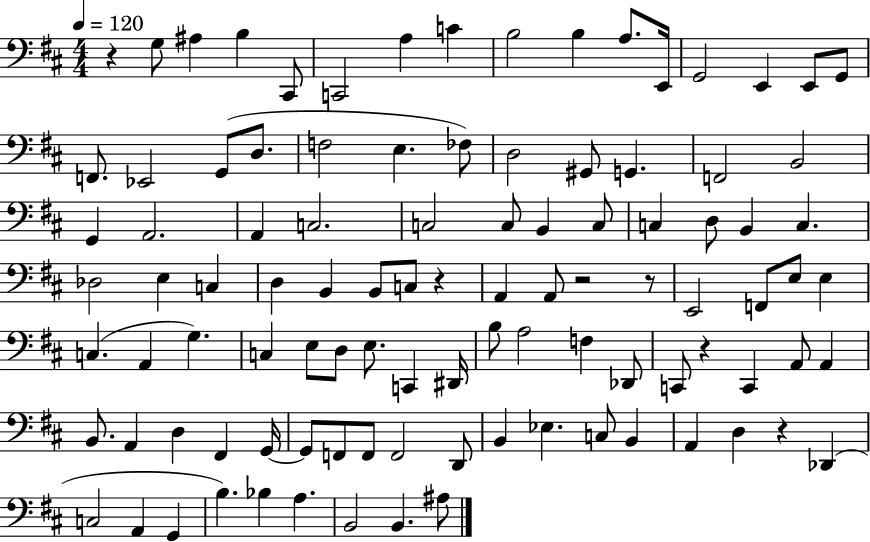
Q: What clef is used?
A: bass